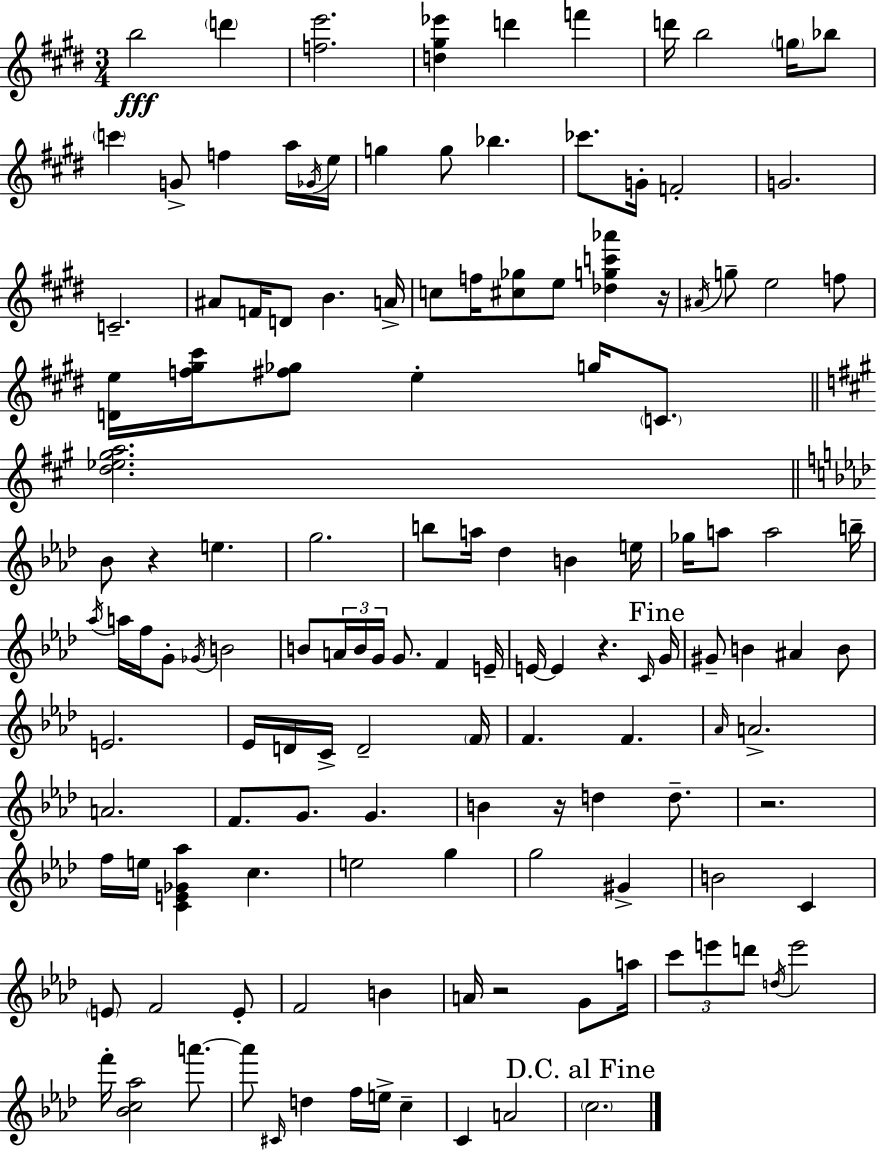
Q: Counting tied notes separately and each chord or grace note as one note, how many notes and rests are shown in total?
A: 136